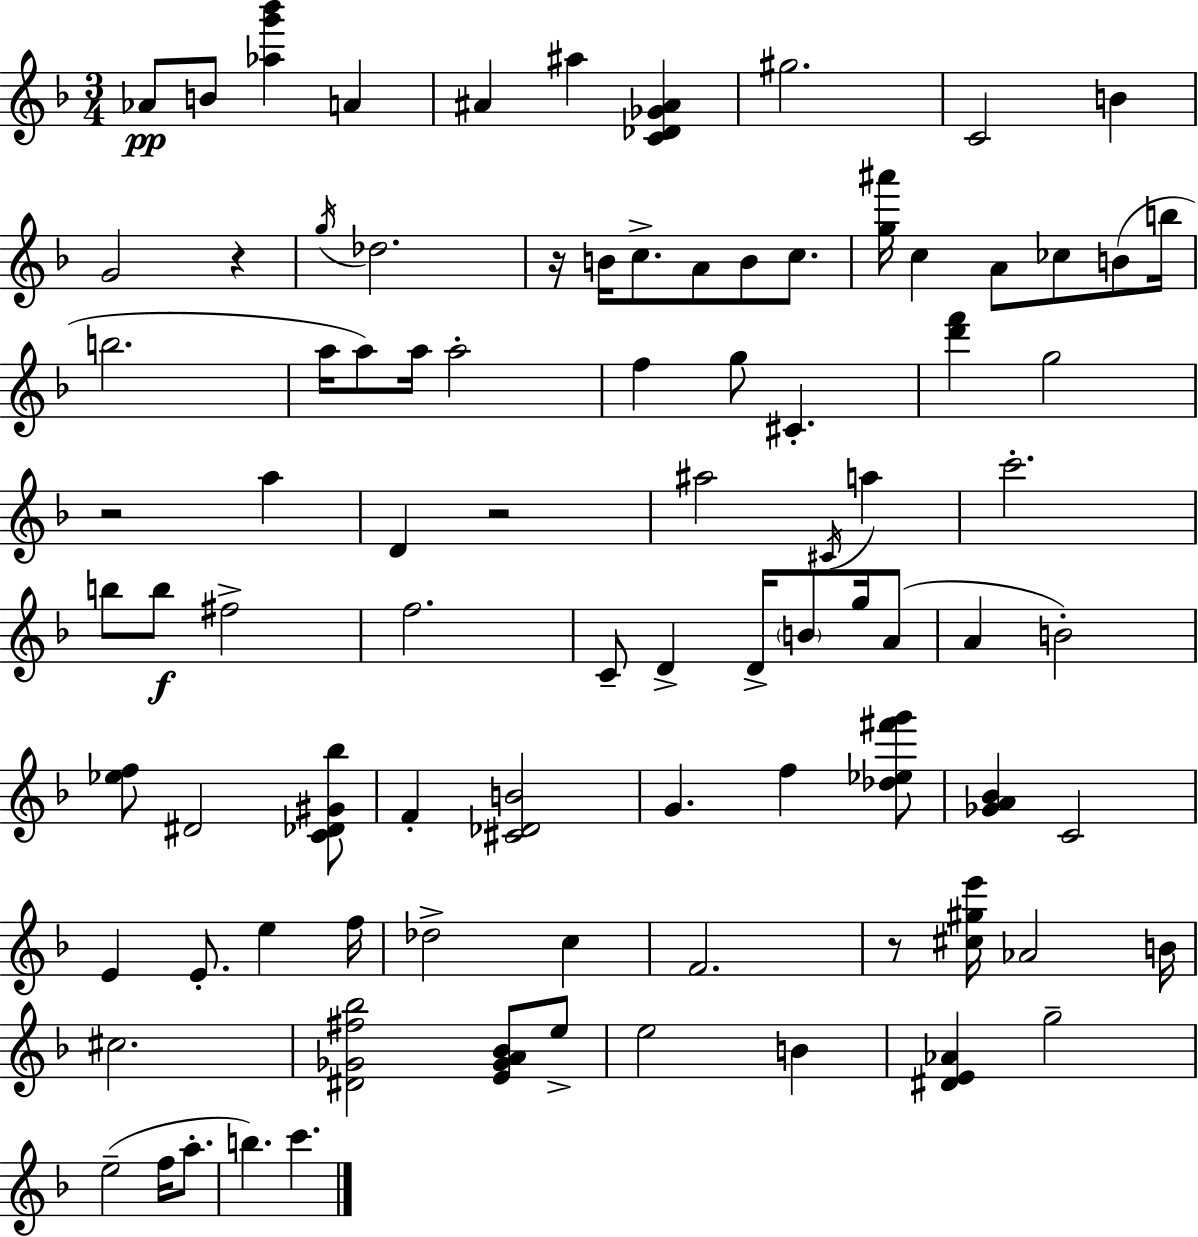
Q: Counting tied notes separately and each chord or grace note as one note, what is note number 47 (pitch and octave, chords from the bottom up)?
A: D4